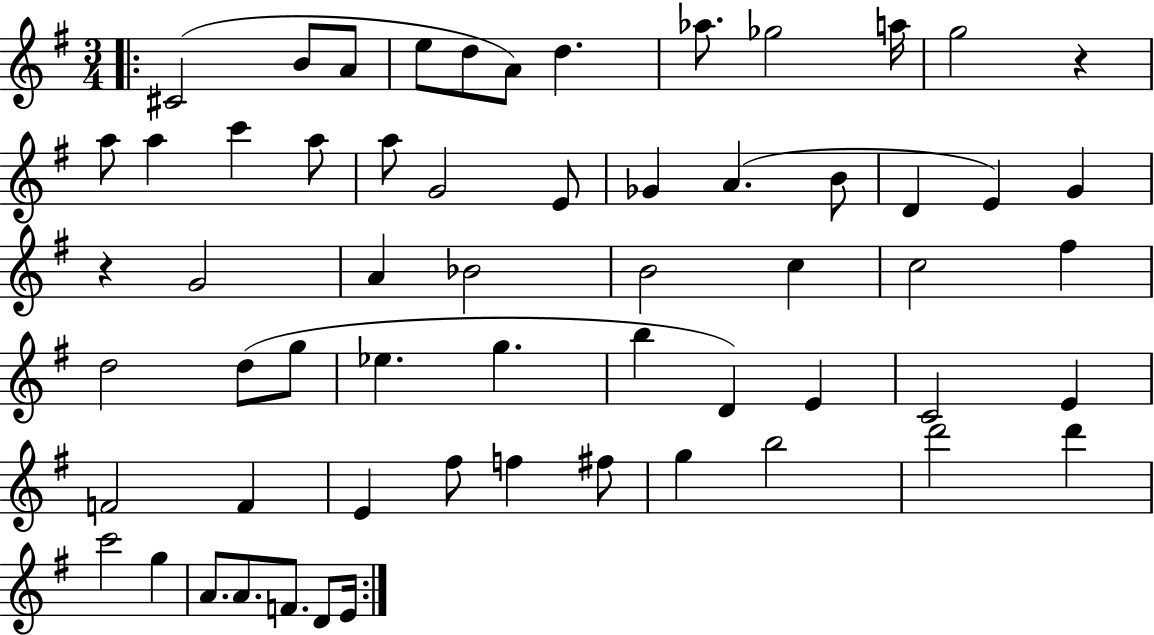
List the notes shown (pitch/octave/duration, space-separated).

C#4/h B4/e A4/e E5/e D5/e A4/e D5/q. Ab5/e. Gb5/h A5/s G5/h R/q A5/e A5/q C6/q A5/e A5/e G4/h E4/e Gb4/q A4/q. B4/e D4/q E4/q G4/q R/q G4/h A4/q Bb4/h B4/h C5/q C5/h F#5/q D5/h D5/e G5/e Eb5/q. G5/q. B5/q D4/q E4/q C4/h E4/q F4/h F4/q E4/q F#5/e F5/q F#5/e G5/q B5/h D6/h D6/q C6/h G5/q A4/e. A4/e. F4/e. D4/e E4/s